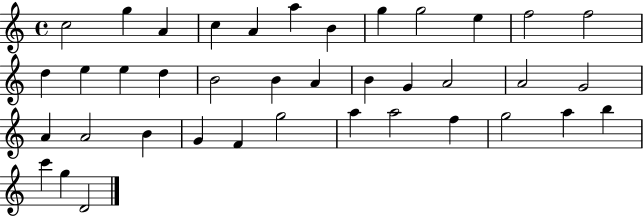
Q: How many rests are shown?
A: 0